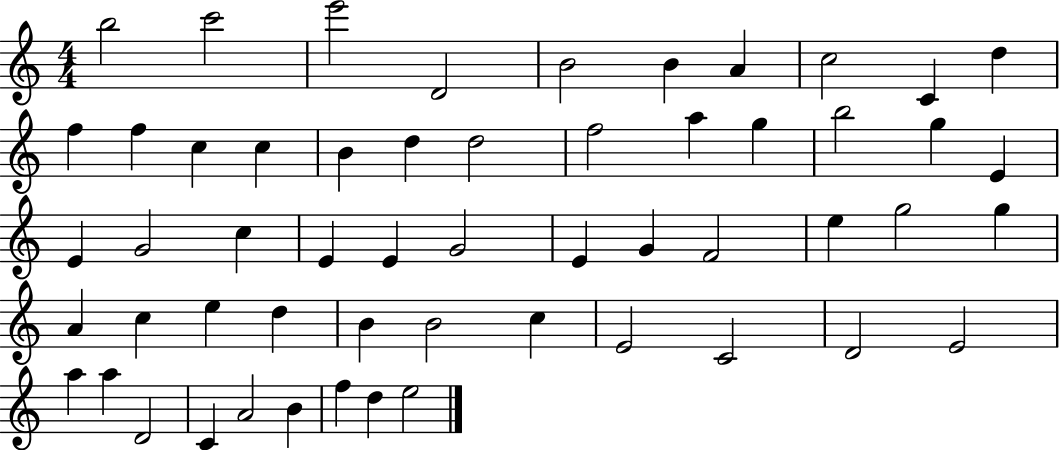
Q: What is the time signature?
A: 4/4